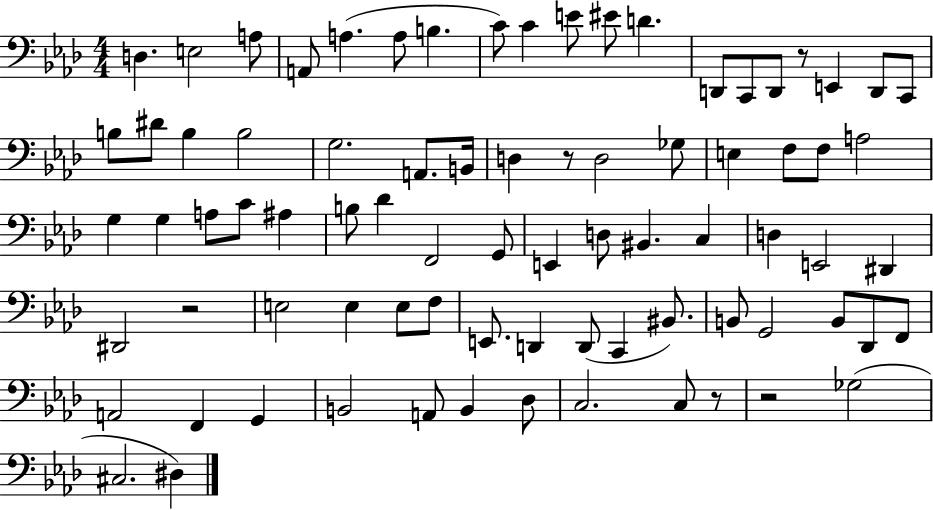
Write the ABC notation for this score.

X:1
T:
M:4/4
L:1/8
K:Ab clef=bass
=D,3 =E,4 =A, | =A,, (=A,3 =A, =B,3 | C) C2 =E ^E =D3 | =D,, C,, =D,, z =E,,2 =D,, C,, |
=B, ^D =B,2 =B,4 | G,6 =A,,3/2 =B,,/2 | =D,2 z =D,4 _G, | =E,2 F, F, =A,4 |
G,2 G,2 =A, C ^A,2 | =B, D2 F,,4 G,, | =E,,2 =D, ^B,,3 C,2 | =D,2 =E,,4 ^D,,2 |
^D,,4 z4 | =E,4 =E,2 =E, F, | =E,,3/2 =D,,2 (=D,, C,,2 ^B,,3/2) | =B,, G,,4 =B,, D,, F,, |
=A,,4 F,,2 G,,2 | =B,,4 =A,, =B,,2 D, | C,6 C, z | z4 (_G,4 |
^C,6 ^D,2) |]